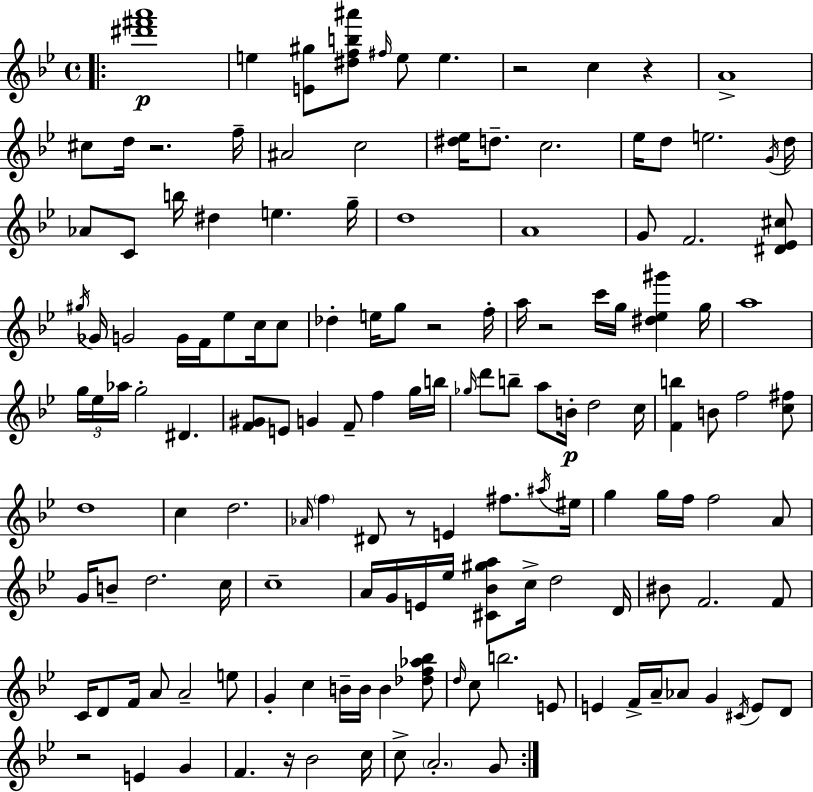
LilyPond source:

{
  \clef treble
  \time 4/4
  \defaultTimeSignature
  \key bes \major
  \repeat volta 2 { \bar ".|:" <dis''' fis''' a'''>1\p | e''4 <e' gis''>8 <dis'' f'' b'' ais'''>8 \grace { fis''16 } e''8 e''4. | r2 c''4 r4 | a'1-> | \break cis''8 d''16 r2. f''16-- | ais'2 c''2 | <dis'' ees''>16 d''8.-- c''2. | ees''16 d''8 e''2. \acciaccatura { g'16 } d''16 | \break aes'8 c'8 b''16 dis''4 e''4. g''16-- | d''1 | a'1 | g'8 f'2. <dis' ees' cis''>8 | \break \acciaccatura { gis''16 } ges'16 g'2 g'16 f'16 ees''8 c''16 c''8 | des''4-. e''16 g''8 r2 f''16-. | a''16 r2 c'''16 g''16 <dis'' ees'' gis'''>4 g''16 | a''1 | \break \tuplet 3/2 { g''16 ees''16 aes''16 } g''2-. dis'4. | <f' gis'>8 e'8 g'4 f'8-- f''4 g''16 b''16 | \grace { ges''16 } d'''8 b''8-- a''8 b'16-.\p d''2 c''16 | <f' b''>4 b'8 f''2 <c'' fis''>8 | \break d''1 | c''4 d''2. | \grace { aes'16 } \parenthesize f''4 dis'8 r8 e'4 fis''8. \acciaccatura { ais''16 } eis''16 | g''4 g''16 f''16 f''2 a'8 | \break g'16 b'8-- d''2. c''16 | c''1-- | a'16 g'16 e'16 ees''16 <cis' bes' gis'' a''>8 c''16-> d''2 d'16 | bis'8 f'2. f'8 | \break c'16 d'8 f'16 a'8 a'2-- e''8 | g'4-. c''4 b'16-- b'16 b'4 <des'' f'' aes'' bes''>8 | \grace { d''16 } c''8 b''2. e'8 | e'4 f'16-> a'16-- aes'8 g'4 \acciaccatura { cis'16 } e'8 d'8 | \break r2 e'4 g'4 | f'4. r16 bes'2 c''16 | c''8-> \parenthesize a'2.-. g'8 | }
}